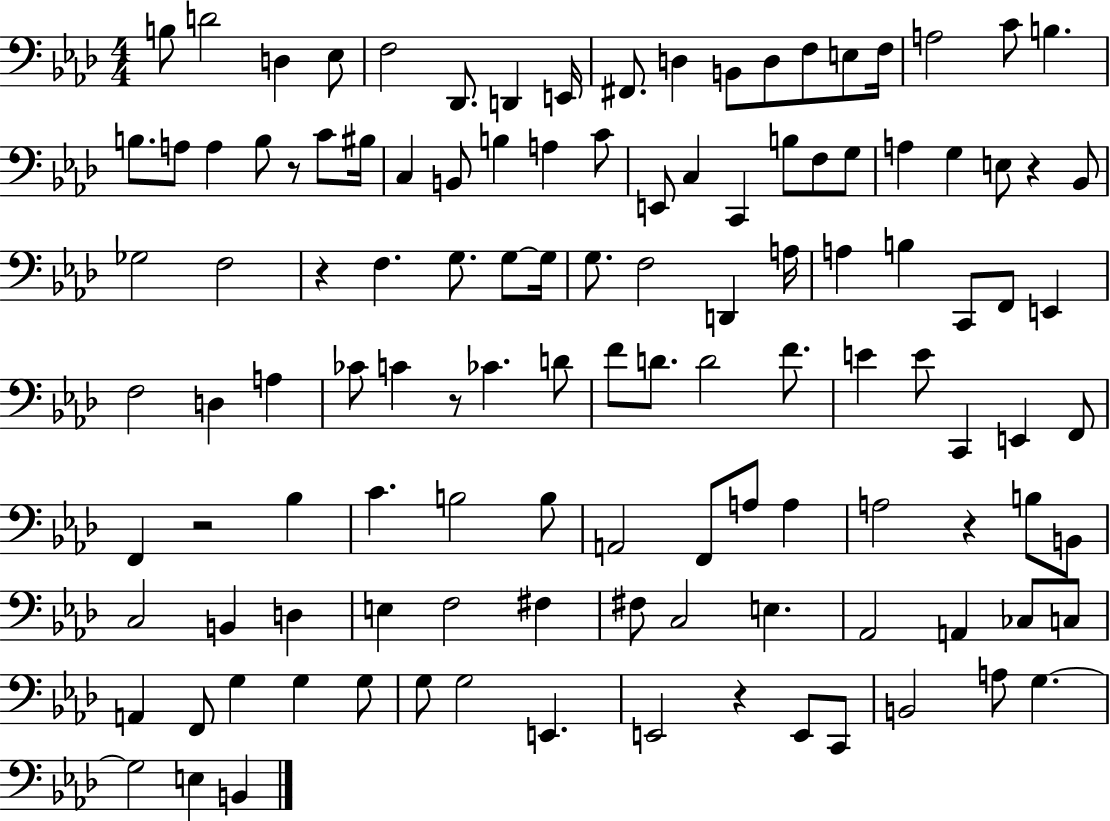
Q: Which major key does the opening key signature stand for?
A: Ab major